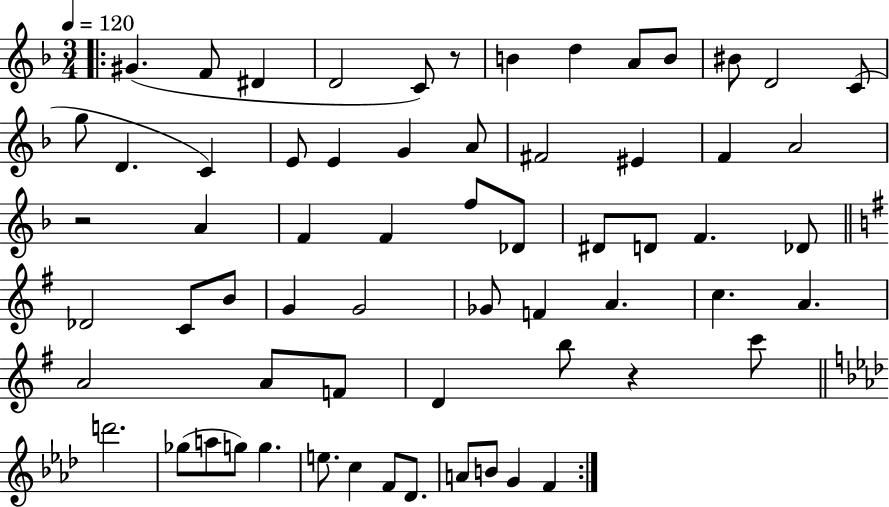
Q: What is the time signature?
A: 3/4